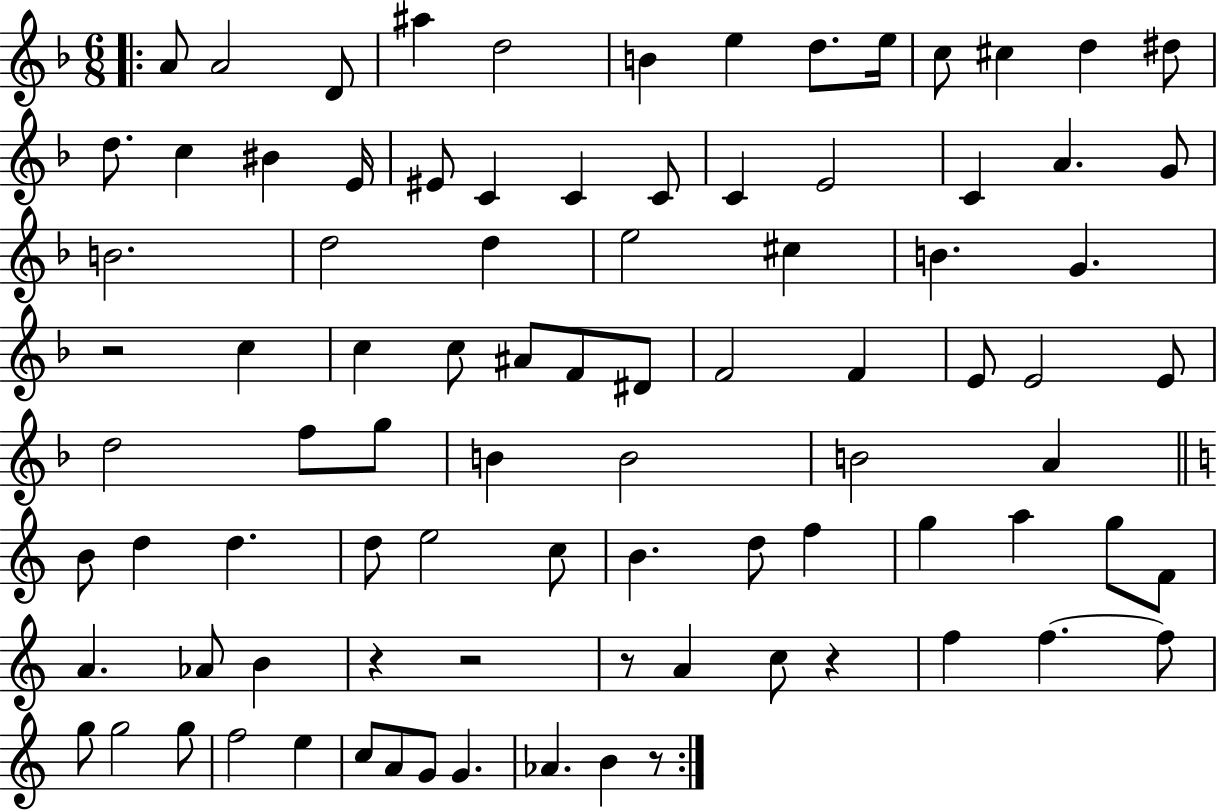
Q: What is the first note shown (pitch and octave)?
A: A4